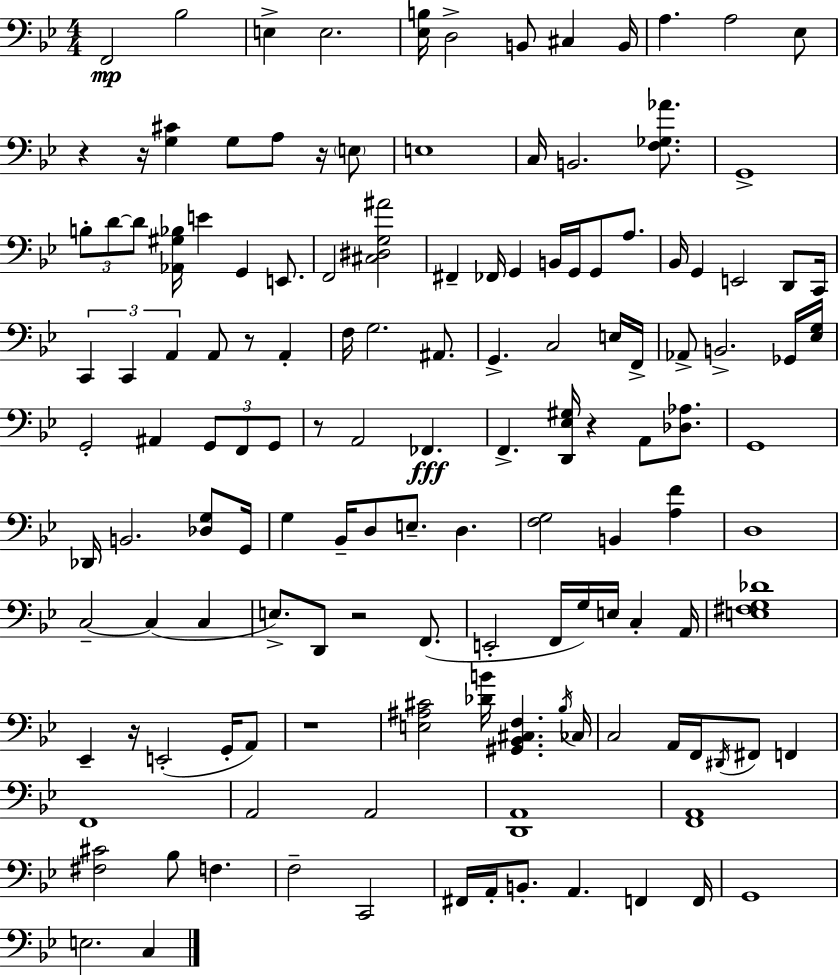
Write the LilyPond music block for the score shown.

{
  \clef bass
  \numericTimeSignature
  \time 4/4
  \key g \minor
  f,2\mp bes2 | e4-> e2. | <ees b>16 d2-> b,8 cis4 b,16 | a4. a2 ees8 | \break r4 r16 <g cis'>4 g8 a8 r16 \parenthesize e8 | e1 | c16 b,2. <f ges aes'>8. | g,1-> | \break \tuplet 3/2 { b8-. d'8~ d'8 } <aes, gis bes>16 e'4 g,4 e,8. | f,2 <cis dis g ais'>2 | fis,4-- fes,16 g,4 b,16 g,16 g,8 a8. | bes,16 g,4 e,2 d,8 c,16 | \break \tuplet 3/2 { c,4 c,4 a,4 } a,8 r8 a,4-. | f16 g2. ais,8. | g,4.-> c2 e16 f,16-> | aes,8-> b,2.-> ges,16 <ees g>16 | \break g,2-. ais,4 \tuplet 3/2 { g,8 f,8 g,8 } | r8 a,2 fes,4.\fff | f,4.-> <d, ees gis>16 r4 a,8 <des aes>8. | g,1 | \break des,16 b,2. <des g>8 g,16 | g4 bes,16-- d8 e8.-- d4. | <f g>2 b,4 <a f'>4 | d1 | \break c2--~ c4( c4 | e8.->) d,8 r2 f,8.( | e,2-. f,16 g16) e16 c4-. a,16 | <e fis g des'>1 | \break ees,4-- r16 e,2-.( g,16-. a,8) | r1 | <e ais cis'>2 <des' b'>16 <gis, bes, cis f>4. \acciaccatura { bes16 } ces16 | c2 a,16 f,16 \acciaccatura { dis,16 } fis,8 f,4 | \break f,1 | a,2 a,2 | <d, a,>1 | <f, a,>1 | \break <fis cis'>2 bes8 f4. | f2-- c,2 | fis,16 a,16-. b,8.-. a,4. f,4 f,16 | g,1 | \break e2. c4 | \bar "|."
}